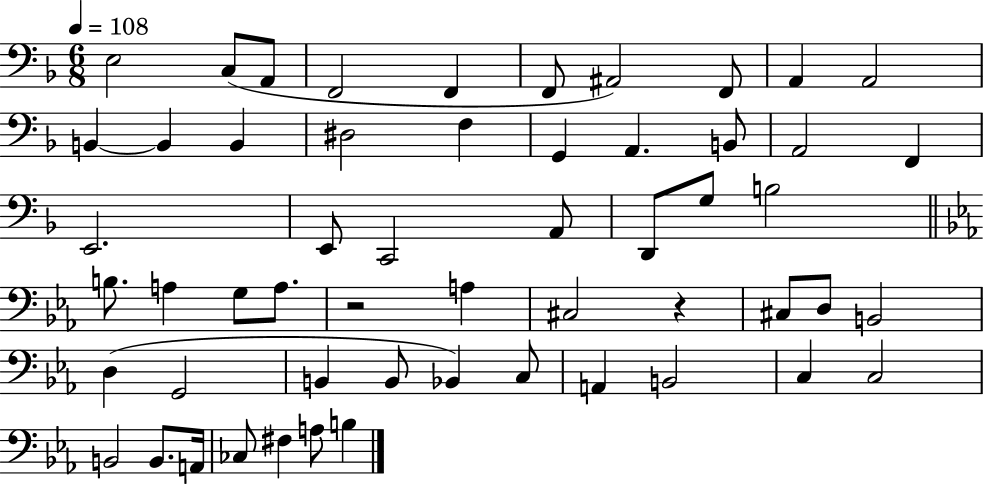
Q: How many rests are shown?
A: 2